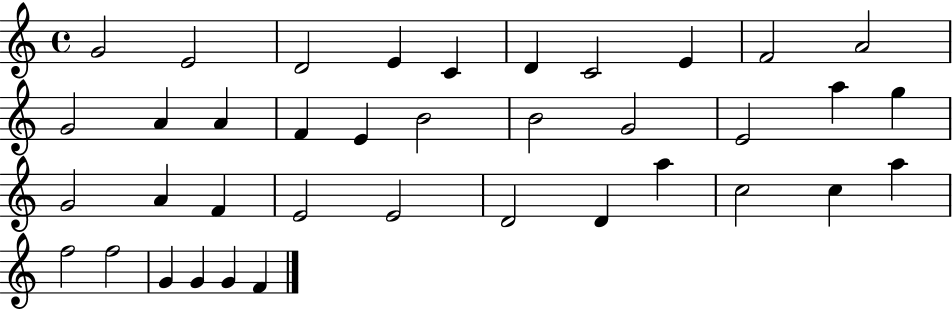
{
  \clef treble
  \time 4/4
  \defaultTimeSignature
  \key c \major
  g'2 e'2 | d'2 e'4 c'4 | d'4 c'2 e'4 | f'2 a'2 | \break g'2 a'4 a'4 | f'4 e'4 b'2 | b'2 g'2 | e'2 a''4 g''4 | \break g'2 a'4 f'4 | e'2 e'2 | d'2 d'4 a''4 | c''2 c''4 a''4 | \break f''2 f''2 | g'4 g'4 g'4 f'4 | \bar "|."
}